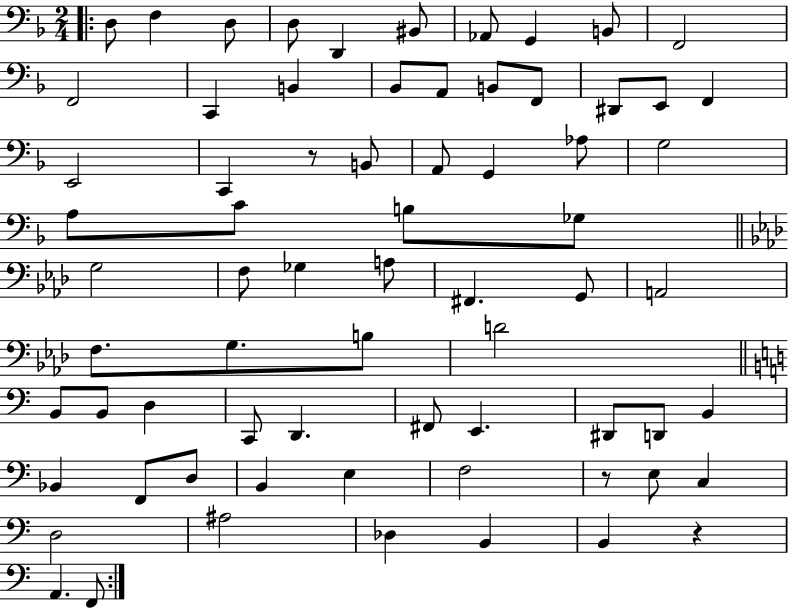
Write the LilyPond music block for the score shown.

{
  \clef bass
  \numericTimeSignature
  \time 2/4
  \key f \major
  \repeat volta 2 { \bar ".|:" d8 f4 d8 | d8 d,4 bis,8 | aes,8 g,4 b,8 | f,2 | \break f,2 | c,4 b,4 | bes,8 a,8 b,8 f,8 | dis,8 e,8 f,4 | \break e,2 | c,4 r8 b,8 | a,8 g,4 aes8 | g2 | \break a8 c'8 b8 ges8 | \bar "||" \break \key aes \major g2 | f8 ges4 a8 | fis,4. g,8 | a,2 | \break f8. g8. b8 | d'2 | \bar "||" \break \key c \major b,8 b,8 d4 | c,8 d,4. | fis,8 e,4. | dis,8 d,8 b,4 | \break bes,4 f,8 d8 | b,4 e4 | f2 | r8 e8 c4 | \break d2 | ais2 | des4 b,4 | b,4 r4 | \break a,4. f,8 | }
}